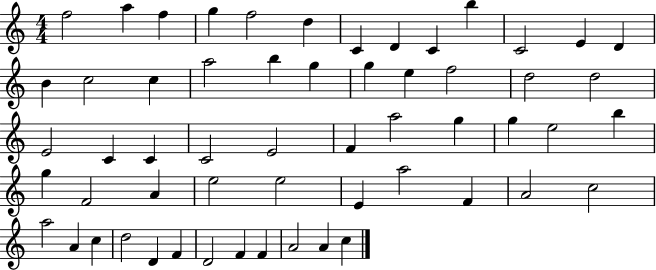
{
  \clef treble
  \numericTimeSignature
  \time 4/4
  \key c \major
  f''2 a''4 f''4 | g''4 f''2 d''4 | c'4 d'4 c'4 b''4 | c'2 e'4 d'4 | \break b'4 c''2 c''4 | a''2 b''4 g''4 | g''4 e''4 f''2 | d''2 d''2 | \break e'2 c'4 c'4 | c'2 e'2 | f'4 a''2 g''4 | g''4 e''2 b''4 | \break g''4 f'2 a'4 | e''2 e''2 | e'4 a''2 f'4 | a'2 c''2 | \break a''2 a'4 c''4 | d''2 d'4 f'4 | d'2 f'4 f'4 | a'2 a'4 c''4 | \break \bar "|."
}